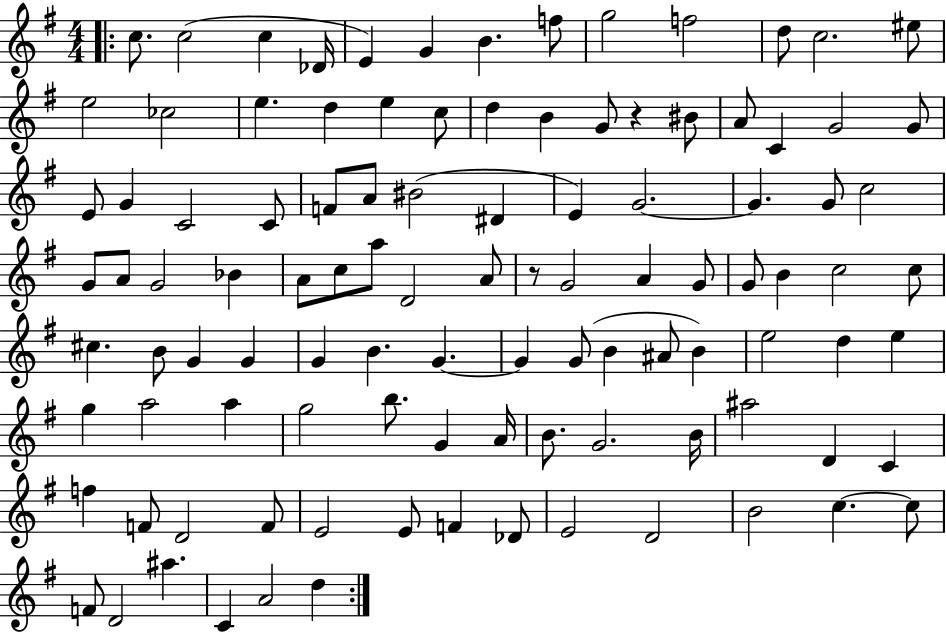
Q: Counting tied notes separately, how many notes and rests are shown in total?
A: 105